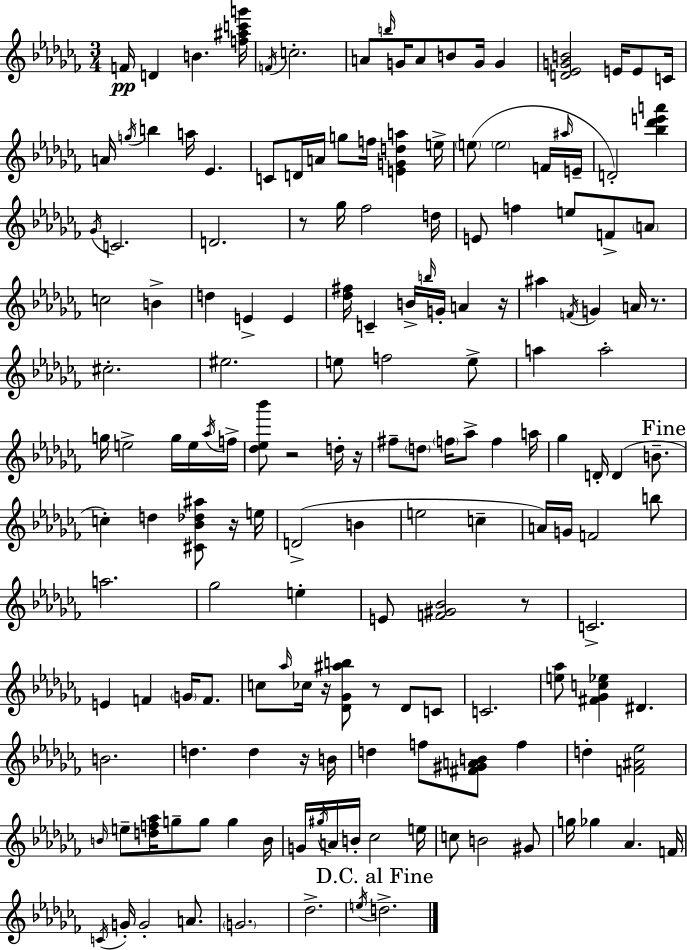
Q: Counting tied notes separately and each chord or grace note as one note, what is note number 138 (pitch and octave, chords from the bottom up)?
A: G#5